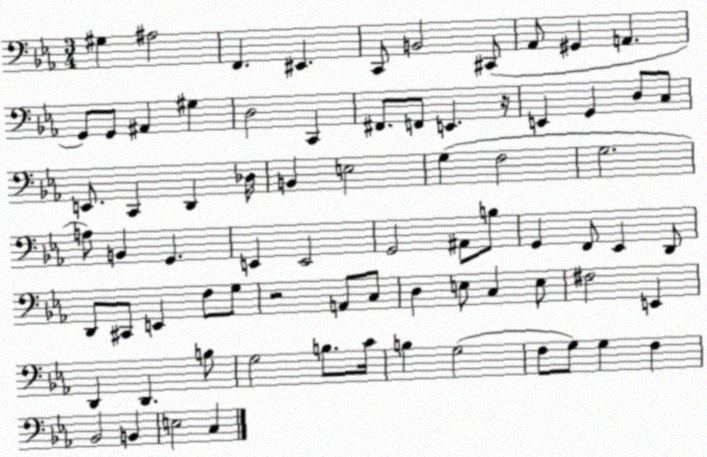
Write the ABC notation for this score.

X:1
T:
M:3/4
L:1/8
K:Eb clef=bass
^G,2 ^A,4 | F,,3 ^E,,3 | C,, =B,,4 (^C,, | A,, ^G,,2 =A,,3 |
G,,) G,, ^A,,2 ^G,2 | D,4 C,,2 | ^F,,3/2 =F,, =E,,3 z/2 | =E,,2 G,,2 D, C, |
=E,,3/2 C,,2 D,,2 _D,/2 | =B,,2 =E,4 | (G,2 F,4 | G,6 |
=A,) =B,,2 G,,3 | =E,,2 =E,,4 | G,,4 ^A,, =B, | G,,2 F,, E,,2 D,, |
D,, ^C,, =E,,2 F, G, | z4 =A,, C, | D,2 =E, C,2 =E, | ^F,4 =E,,2 |
D,,2 D,,3 =B, | G,4 =B,3/2 C/2 | =B,2 (G,4 | F, G,) G,2 F,2 |
B,,4 =B,,2 | =E,4 C,2 |]